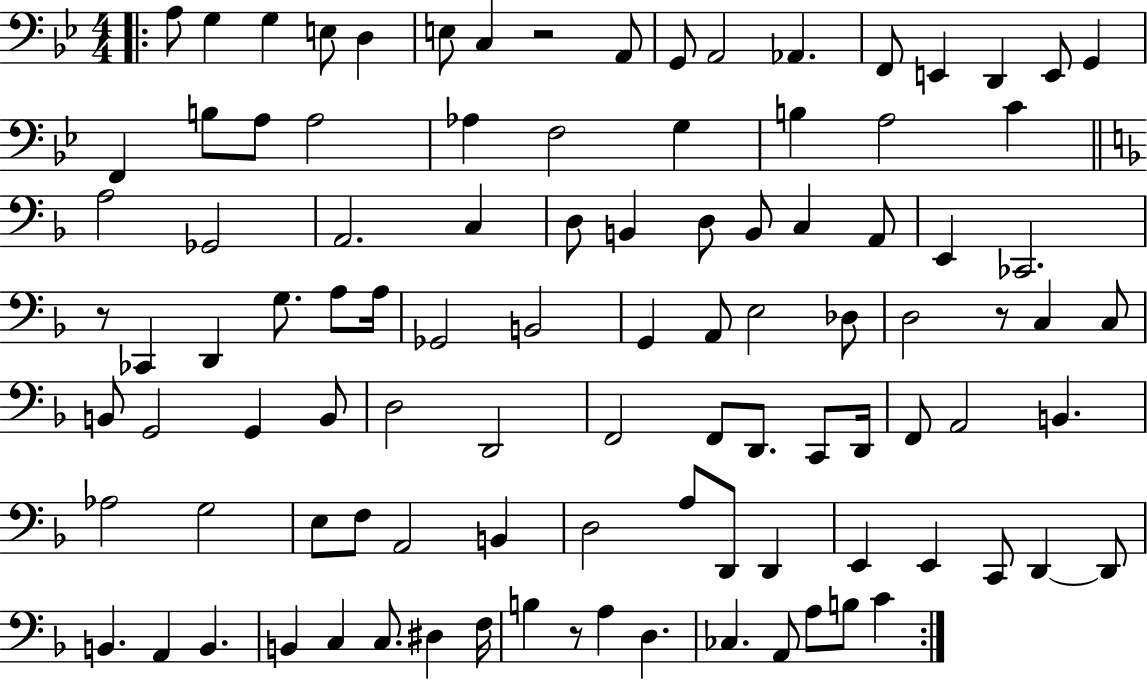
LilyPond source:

{
  \clef bass
  \numericTimeSignature
  \time 4/4
  \key bes \major
  \repeat volta 2 { \bar ".|:" a8 g4 g4 e8 d4 | e8 c4 r2 a,8 | g,8 a,2 aes,4. | f,8 e,4 d,4 e,8 g,4 | \break f,4 b8 a8 a2 | aes4 f2 g4 | b4 a2 c'4 | \bar "||" \break \key f \major a2 ges,2 | a,2. c4 | d8 b,4 d8 b,8 c4 a,8 | e,4 ces,2. | \break r8 ces,4 d,4 g8. a8 a16 | ges,2 b,2 | g,4 a,8 e2 des8 | d2 r8 c4 c8 | \break b,8 g,2 g,4 b,8 | d2 d,2 | f,2 f,8 d,8. c,8 d,16 | f,8 a,2 b,4. | \break aes2 g2 | e8 f8 a,2 b,4 | d2 a8 d,8 d,4 | e,4 e,4 c,8 d,4~ d,8 | \break b,4. a,4 b,4. | b,4 c4 c8. dis4 f16 | b4 r8 a4 d4. | ces4. a,8 a8 b8 c'4 | \break }
}